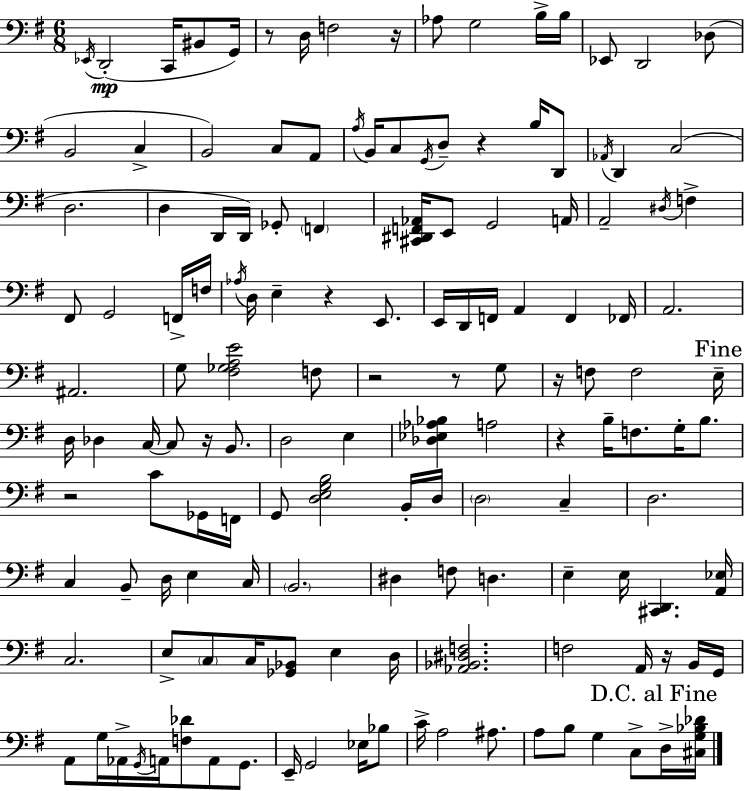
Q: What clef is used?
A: bass